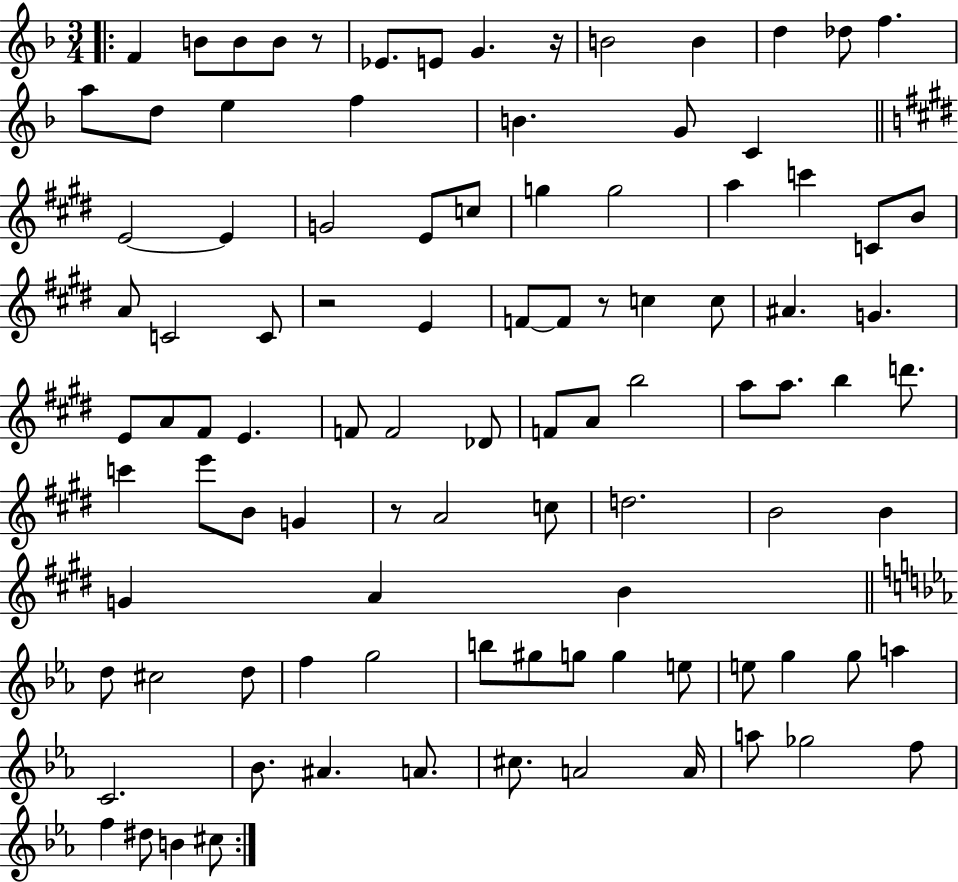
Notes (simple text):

F4/q B4/e B4/e B4/e R/e Eb4/e. E4/e G4/q. R/s B4/h B4/q D5/q Db5/e F5/q. A5/e D5/e E5/q F5/q B4/q. G4/e C4/q E4/h E4/q G4/h E4/e C5/e G5/q G5/h A5/q C6/q C4/e B4/e A4/e C4/h C4/e R/h E4/q F4/e F4/e R/e C5/q C5/e A#4/q. G4/q. E4/e A4/e F#4/e E4/q. F4/e F4/h Db4/e F4/e A4/e B5/h A5/e A5/e. B5/q D6/e. C6/q E6/e B4/e G4/q R/e A4/h C5/e D5/h. B4/h B4/q G4/q A4/q B4/q D5/e C#5/h D5/e F5/q G5/h B5/e G#5/e G5/e G5/q E5/e E5/e G5/q G5/e A5/q C4/h. Bb4/e. A#4/q. A4/e. C#5/e. A4/h A4/s A5/e Gb5/h F5/e F5/q D#5/e B4/q C#5/e